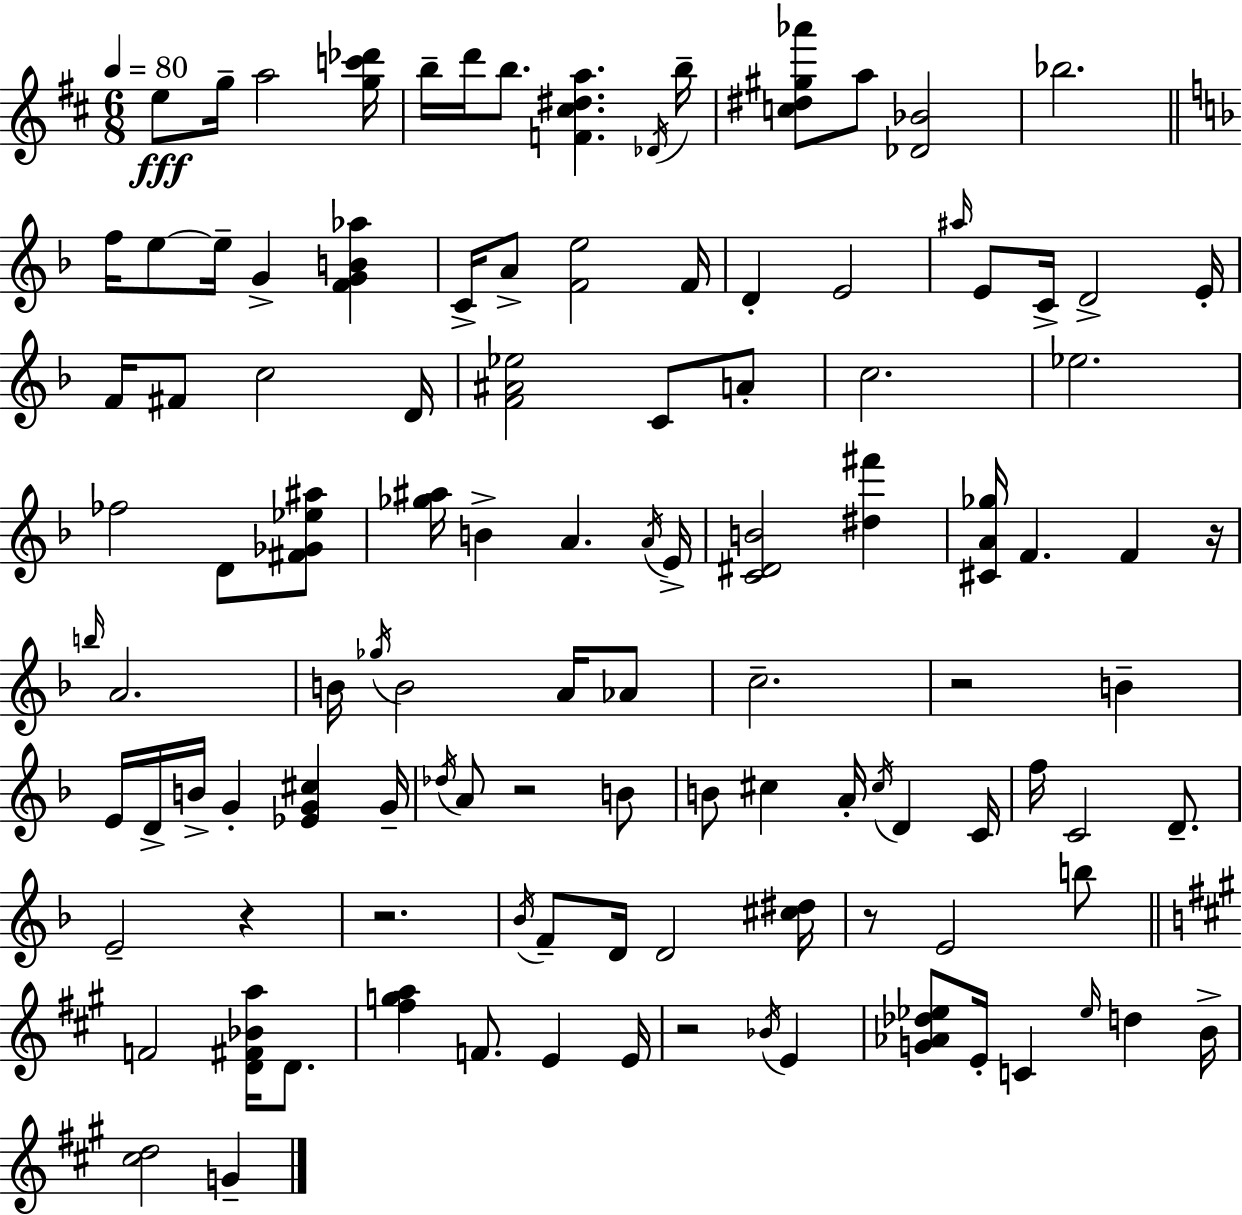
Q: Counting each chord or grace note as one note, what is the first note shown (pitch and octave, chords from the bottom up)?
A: E5